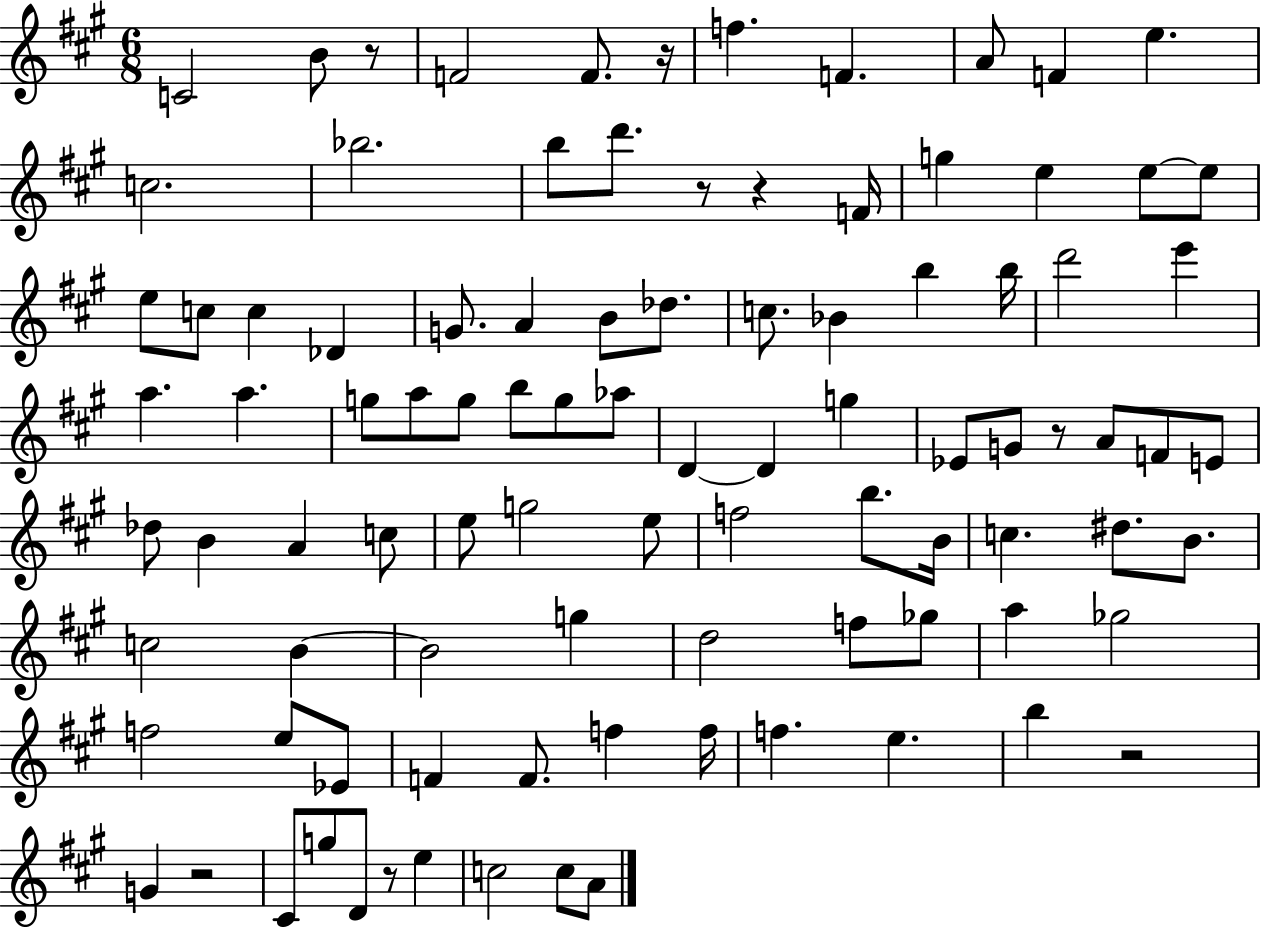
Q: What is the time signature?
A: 6/8